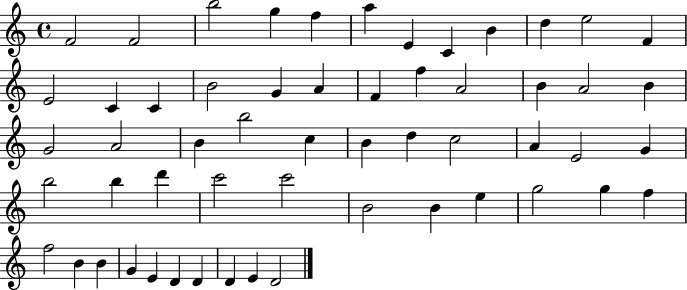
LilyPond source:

{
  \clef treble
  \time 4/4
  \defaultTimeSignature
  \key c \major
  f'2 f'2 | b''2 g''4 f''4 | a''4 e'4 c'4 b'4 | d''4 e''2 f'4 | \break e'2 c'4 c'4 | b'2 g'4 a'4 | f'4 f''4 a'2 | b'4 a'2 b'4 | \break g'2 a'2 | b'4 b''2 c''4 | b'4 d''4 c''2 | a'4 e'2 g'4 | \break b''2 b''4 d'''4 | c'''2 c'''2 | b'2 b'4 e''4 | g''2 g''4 f''4 | \break f''2 b'4 b'4 | g'4 e'4 d'4 d'4 | d'4 e'4 d'2 | \bar "|."
}